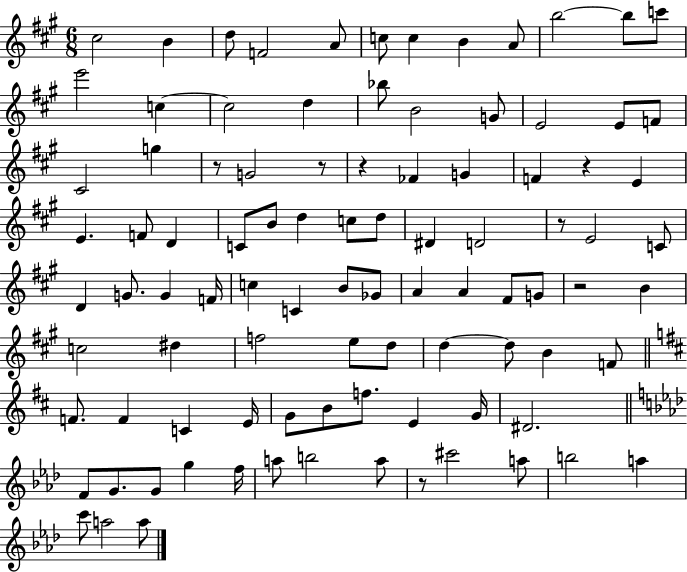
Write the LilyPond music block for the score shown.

{
  \clef treble
  \numericTimeSignature
  \time 6/8
  \key a \major
  cis''2 b'4 | d''8 f'2 a'8 | c''8 c''4 b'4 a'8 | b''2~ b''8 c'''8 | \break e'''2 c''4~ | c''2 d''4 | bes''8 b'2 g'8 | e'2 e'8 f'8 | \break cis'2 g''4 | r8 g'2 r8 | r4 fes'4 g'4 | f'4 r4 e'4 | \break e'4. f'8 d'4 | c'8 b'8 d''4 c''8 d''8 | dis'4 d'2 | r8 e'2 c'8 | \break d'4 g'8. g'4 f'16 | c''4 c'4 b'8 ges'8 | a'4 a'4 fis'8 g'8 | r2 b'4 | \break c''2 dis''4 | f''2 e''8 d''8 | d''4~ d''8 b'4 f'8 | \bar "||" \break \key d \major f'8. f'4 c'4 e'16 | g'8 b'8 f''8. e'4 g'16 | dis'2. | \bar "||" \break \key aes \major f'8 g'8. g'8 g''4 f''16 | a''8 b''2 a''8 | r8 cis'''2 a''8 | b''2 a''4 | \break c'''8 a''2 a''8 | \bar "|."
}